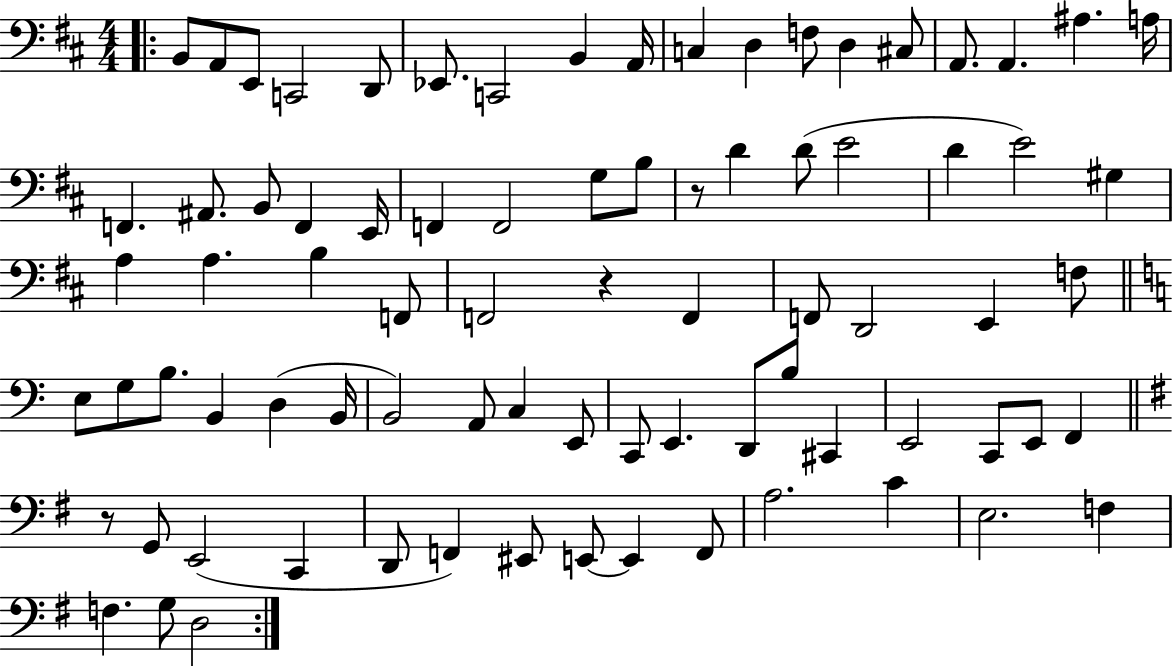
X:1
T:
M:4/4
L:1/8
K:D clef=bass
|: B,, A,, E,, =C,,4 D,, | _E,,3/2 =C,,4 B,,2 A,,/2 | =C,2 D,2 =F, D,2 ^C, | A,,3/2 A,,3 ^A,3 =A,/2 |
=F,,3 ^A,,3/2 B,, =F,,2 E,,/2 | =F,,2 =F,,4 G, B, | z D2 (D E4 | D2 E4) ^G,2 |
A,2 A,3 B,2 =F,, | =F,,4 z2 =F,,2 | =F,, D,,4 E,,2 =F, ||
K:C clef=bass
E, G, B,3/2 B,,2 (D,2 B,,/2 | B,,4) A,, C,2 E,, | C,, E,,3 D,, B, ^C,,2 | E,,4 C,, E,, F,,2 ||
K:G clef=bass
z G,, (E,,4 C,,2 | D,, =F,,2) ^E,, =E,,- =E,,2 =F,, | A,6 C2 | E,6 =F,2 |
=F,3 G, D,4 :|